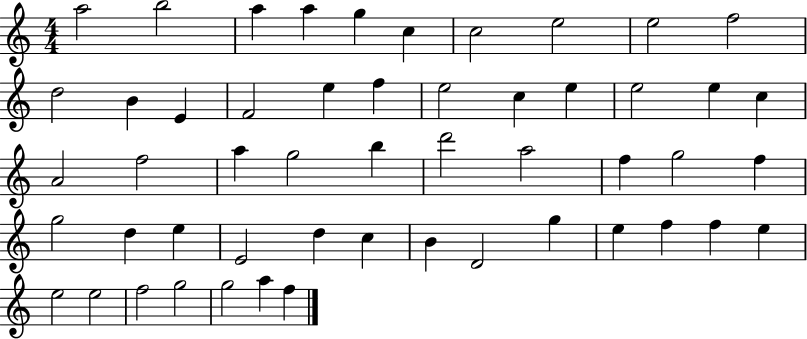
A5/h B5/h A5/q A5/q G5/q C5/q C5/h E5/h E5/h F5/h D5/h B4/q E4/q F4/h E5/q F5/q E5/h C5/q E5/q E5/h E5/q C5/q A4/h F5/h A5/q G5/h B5/q D6/h A5/h F5/q G5/h F5/q G5/h D5/q E5/q E4/h D5/q C5/q B4/q D4/h G5/q E5/q F5/q F5/q E5/q E5/h E5/h F5/h G5/h G5/h A5/q F5/q